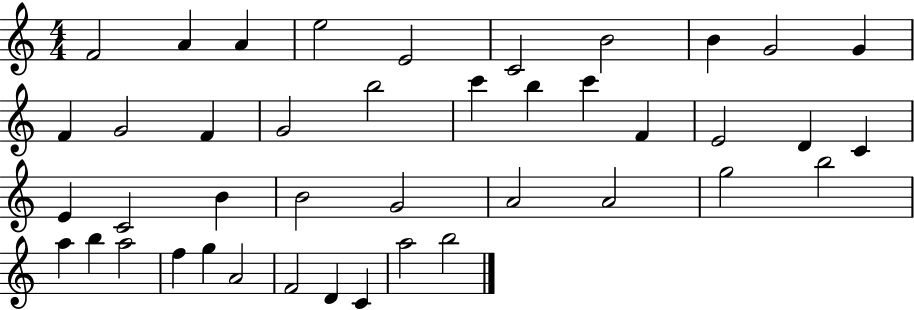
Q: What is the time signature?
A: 4/4